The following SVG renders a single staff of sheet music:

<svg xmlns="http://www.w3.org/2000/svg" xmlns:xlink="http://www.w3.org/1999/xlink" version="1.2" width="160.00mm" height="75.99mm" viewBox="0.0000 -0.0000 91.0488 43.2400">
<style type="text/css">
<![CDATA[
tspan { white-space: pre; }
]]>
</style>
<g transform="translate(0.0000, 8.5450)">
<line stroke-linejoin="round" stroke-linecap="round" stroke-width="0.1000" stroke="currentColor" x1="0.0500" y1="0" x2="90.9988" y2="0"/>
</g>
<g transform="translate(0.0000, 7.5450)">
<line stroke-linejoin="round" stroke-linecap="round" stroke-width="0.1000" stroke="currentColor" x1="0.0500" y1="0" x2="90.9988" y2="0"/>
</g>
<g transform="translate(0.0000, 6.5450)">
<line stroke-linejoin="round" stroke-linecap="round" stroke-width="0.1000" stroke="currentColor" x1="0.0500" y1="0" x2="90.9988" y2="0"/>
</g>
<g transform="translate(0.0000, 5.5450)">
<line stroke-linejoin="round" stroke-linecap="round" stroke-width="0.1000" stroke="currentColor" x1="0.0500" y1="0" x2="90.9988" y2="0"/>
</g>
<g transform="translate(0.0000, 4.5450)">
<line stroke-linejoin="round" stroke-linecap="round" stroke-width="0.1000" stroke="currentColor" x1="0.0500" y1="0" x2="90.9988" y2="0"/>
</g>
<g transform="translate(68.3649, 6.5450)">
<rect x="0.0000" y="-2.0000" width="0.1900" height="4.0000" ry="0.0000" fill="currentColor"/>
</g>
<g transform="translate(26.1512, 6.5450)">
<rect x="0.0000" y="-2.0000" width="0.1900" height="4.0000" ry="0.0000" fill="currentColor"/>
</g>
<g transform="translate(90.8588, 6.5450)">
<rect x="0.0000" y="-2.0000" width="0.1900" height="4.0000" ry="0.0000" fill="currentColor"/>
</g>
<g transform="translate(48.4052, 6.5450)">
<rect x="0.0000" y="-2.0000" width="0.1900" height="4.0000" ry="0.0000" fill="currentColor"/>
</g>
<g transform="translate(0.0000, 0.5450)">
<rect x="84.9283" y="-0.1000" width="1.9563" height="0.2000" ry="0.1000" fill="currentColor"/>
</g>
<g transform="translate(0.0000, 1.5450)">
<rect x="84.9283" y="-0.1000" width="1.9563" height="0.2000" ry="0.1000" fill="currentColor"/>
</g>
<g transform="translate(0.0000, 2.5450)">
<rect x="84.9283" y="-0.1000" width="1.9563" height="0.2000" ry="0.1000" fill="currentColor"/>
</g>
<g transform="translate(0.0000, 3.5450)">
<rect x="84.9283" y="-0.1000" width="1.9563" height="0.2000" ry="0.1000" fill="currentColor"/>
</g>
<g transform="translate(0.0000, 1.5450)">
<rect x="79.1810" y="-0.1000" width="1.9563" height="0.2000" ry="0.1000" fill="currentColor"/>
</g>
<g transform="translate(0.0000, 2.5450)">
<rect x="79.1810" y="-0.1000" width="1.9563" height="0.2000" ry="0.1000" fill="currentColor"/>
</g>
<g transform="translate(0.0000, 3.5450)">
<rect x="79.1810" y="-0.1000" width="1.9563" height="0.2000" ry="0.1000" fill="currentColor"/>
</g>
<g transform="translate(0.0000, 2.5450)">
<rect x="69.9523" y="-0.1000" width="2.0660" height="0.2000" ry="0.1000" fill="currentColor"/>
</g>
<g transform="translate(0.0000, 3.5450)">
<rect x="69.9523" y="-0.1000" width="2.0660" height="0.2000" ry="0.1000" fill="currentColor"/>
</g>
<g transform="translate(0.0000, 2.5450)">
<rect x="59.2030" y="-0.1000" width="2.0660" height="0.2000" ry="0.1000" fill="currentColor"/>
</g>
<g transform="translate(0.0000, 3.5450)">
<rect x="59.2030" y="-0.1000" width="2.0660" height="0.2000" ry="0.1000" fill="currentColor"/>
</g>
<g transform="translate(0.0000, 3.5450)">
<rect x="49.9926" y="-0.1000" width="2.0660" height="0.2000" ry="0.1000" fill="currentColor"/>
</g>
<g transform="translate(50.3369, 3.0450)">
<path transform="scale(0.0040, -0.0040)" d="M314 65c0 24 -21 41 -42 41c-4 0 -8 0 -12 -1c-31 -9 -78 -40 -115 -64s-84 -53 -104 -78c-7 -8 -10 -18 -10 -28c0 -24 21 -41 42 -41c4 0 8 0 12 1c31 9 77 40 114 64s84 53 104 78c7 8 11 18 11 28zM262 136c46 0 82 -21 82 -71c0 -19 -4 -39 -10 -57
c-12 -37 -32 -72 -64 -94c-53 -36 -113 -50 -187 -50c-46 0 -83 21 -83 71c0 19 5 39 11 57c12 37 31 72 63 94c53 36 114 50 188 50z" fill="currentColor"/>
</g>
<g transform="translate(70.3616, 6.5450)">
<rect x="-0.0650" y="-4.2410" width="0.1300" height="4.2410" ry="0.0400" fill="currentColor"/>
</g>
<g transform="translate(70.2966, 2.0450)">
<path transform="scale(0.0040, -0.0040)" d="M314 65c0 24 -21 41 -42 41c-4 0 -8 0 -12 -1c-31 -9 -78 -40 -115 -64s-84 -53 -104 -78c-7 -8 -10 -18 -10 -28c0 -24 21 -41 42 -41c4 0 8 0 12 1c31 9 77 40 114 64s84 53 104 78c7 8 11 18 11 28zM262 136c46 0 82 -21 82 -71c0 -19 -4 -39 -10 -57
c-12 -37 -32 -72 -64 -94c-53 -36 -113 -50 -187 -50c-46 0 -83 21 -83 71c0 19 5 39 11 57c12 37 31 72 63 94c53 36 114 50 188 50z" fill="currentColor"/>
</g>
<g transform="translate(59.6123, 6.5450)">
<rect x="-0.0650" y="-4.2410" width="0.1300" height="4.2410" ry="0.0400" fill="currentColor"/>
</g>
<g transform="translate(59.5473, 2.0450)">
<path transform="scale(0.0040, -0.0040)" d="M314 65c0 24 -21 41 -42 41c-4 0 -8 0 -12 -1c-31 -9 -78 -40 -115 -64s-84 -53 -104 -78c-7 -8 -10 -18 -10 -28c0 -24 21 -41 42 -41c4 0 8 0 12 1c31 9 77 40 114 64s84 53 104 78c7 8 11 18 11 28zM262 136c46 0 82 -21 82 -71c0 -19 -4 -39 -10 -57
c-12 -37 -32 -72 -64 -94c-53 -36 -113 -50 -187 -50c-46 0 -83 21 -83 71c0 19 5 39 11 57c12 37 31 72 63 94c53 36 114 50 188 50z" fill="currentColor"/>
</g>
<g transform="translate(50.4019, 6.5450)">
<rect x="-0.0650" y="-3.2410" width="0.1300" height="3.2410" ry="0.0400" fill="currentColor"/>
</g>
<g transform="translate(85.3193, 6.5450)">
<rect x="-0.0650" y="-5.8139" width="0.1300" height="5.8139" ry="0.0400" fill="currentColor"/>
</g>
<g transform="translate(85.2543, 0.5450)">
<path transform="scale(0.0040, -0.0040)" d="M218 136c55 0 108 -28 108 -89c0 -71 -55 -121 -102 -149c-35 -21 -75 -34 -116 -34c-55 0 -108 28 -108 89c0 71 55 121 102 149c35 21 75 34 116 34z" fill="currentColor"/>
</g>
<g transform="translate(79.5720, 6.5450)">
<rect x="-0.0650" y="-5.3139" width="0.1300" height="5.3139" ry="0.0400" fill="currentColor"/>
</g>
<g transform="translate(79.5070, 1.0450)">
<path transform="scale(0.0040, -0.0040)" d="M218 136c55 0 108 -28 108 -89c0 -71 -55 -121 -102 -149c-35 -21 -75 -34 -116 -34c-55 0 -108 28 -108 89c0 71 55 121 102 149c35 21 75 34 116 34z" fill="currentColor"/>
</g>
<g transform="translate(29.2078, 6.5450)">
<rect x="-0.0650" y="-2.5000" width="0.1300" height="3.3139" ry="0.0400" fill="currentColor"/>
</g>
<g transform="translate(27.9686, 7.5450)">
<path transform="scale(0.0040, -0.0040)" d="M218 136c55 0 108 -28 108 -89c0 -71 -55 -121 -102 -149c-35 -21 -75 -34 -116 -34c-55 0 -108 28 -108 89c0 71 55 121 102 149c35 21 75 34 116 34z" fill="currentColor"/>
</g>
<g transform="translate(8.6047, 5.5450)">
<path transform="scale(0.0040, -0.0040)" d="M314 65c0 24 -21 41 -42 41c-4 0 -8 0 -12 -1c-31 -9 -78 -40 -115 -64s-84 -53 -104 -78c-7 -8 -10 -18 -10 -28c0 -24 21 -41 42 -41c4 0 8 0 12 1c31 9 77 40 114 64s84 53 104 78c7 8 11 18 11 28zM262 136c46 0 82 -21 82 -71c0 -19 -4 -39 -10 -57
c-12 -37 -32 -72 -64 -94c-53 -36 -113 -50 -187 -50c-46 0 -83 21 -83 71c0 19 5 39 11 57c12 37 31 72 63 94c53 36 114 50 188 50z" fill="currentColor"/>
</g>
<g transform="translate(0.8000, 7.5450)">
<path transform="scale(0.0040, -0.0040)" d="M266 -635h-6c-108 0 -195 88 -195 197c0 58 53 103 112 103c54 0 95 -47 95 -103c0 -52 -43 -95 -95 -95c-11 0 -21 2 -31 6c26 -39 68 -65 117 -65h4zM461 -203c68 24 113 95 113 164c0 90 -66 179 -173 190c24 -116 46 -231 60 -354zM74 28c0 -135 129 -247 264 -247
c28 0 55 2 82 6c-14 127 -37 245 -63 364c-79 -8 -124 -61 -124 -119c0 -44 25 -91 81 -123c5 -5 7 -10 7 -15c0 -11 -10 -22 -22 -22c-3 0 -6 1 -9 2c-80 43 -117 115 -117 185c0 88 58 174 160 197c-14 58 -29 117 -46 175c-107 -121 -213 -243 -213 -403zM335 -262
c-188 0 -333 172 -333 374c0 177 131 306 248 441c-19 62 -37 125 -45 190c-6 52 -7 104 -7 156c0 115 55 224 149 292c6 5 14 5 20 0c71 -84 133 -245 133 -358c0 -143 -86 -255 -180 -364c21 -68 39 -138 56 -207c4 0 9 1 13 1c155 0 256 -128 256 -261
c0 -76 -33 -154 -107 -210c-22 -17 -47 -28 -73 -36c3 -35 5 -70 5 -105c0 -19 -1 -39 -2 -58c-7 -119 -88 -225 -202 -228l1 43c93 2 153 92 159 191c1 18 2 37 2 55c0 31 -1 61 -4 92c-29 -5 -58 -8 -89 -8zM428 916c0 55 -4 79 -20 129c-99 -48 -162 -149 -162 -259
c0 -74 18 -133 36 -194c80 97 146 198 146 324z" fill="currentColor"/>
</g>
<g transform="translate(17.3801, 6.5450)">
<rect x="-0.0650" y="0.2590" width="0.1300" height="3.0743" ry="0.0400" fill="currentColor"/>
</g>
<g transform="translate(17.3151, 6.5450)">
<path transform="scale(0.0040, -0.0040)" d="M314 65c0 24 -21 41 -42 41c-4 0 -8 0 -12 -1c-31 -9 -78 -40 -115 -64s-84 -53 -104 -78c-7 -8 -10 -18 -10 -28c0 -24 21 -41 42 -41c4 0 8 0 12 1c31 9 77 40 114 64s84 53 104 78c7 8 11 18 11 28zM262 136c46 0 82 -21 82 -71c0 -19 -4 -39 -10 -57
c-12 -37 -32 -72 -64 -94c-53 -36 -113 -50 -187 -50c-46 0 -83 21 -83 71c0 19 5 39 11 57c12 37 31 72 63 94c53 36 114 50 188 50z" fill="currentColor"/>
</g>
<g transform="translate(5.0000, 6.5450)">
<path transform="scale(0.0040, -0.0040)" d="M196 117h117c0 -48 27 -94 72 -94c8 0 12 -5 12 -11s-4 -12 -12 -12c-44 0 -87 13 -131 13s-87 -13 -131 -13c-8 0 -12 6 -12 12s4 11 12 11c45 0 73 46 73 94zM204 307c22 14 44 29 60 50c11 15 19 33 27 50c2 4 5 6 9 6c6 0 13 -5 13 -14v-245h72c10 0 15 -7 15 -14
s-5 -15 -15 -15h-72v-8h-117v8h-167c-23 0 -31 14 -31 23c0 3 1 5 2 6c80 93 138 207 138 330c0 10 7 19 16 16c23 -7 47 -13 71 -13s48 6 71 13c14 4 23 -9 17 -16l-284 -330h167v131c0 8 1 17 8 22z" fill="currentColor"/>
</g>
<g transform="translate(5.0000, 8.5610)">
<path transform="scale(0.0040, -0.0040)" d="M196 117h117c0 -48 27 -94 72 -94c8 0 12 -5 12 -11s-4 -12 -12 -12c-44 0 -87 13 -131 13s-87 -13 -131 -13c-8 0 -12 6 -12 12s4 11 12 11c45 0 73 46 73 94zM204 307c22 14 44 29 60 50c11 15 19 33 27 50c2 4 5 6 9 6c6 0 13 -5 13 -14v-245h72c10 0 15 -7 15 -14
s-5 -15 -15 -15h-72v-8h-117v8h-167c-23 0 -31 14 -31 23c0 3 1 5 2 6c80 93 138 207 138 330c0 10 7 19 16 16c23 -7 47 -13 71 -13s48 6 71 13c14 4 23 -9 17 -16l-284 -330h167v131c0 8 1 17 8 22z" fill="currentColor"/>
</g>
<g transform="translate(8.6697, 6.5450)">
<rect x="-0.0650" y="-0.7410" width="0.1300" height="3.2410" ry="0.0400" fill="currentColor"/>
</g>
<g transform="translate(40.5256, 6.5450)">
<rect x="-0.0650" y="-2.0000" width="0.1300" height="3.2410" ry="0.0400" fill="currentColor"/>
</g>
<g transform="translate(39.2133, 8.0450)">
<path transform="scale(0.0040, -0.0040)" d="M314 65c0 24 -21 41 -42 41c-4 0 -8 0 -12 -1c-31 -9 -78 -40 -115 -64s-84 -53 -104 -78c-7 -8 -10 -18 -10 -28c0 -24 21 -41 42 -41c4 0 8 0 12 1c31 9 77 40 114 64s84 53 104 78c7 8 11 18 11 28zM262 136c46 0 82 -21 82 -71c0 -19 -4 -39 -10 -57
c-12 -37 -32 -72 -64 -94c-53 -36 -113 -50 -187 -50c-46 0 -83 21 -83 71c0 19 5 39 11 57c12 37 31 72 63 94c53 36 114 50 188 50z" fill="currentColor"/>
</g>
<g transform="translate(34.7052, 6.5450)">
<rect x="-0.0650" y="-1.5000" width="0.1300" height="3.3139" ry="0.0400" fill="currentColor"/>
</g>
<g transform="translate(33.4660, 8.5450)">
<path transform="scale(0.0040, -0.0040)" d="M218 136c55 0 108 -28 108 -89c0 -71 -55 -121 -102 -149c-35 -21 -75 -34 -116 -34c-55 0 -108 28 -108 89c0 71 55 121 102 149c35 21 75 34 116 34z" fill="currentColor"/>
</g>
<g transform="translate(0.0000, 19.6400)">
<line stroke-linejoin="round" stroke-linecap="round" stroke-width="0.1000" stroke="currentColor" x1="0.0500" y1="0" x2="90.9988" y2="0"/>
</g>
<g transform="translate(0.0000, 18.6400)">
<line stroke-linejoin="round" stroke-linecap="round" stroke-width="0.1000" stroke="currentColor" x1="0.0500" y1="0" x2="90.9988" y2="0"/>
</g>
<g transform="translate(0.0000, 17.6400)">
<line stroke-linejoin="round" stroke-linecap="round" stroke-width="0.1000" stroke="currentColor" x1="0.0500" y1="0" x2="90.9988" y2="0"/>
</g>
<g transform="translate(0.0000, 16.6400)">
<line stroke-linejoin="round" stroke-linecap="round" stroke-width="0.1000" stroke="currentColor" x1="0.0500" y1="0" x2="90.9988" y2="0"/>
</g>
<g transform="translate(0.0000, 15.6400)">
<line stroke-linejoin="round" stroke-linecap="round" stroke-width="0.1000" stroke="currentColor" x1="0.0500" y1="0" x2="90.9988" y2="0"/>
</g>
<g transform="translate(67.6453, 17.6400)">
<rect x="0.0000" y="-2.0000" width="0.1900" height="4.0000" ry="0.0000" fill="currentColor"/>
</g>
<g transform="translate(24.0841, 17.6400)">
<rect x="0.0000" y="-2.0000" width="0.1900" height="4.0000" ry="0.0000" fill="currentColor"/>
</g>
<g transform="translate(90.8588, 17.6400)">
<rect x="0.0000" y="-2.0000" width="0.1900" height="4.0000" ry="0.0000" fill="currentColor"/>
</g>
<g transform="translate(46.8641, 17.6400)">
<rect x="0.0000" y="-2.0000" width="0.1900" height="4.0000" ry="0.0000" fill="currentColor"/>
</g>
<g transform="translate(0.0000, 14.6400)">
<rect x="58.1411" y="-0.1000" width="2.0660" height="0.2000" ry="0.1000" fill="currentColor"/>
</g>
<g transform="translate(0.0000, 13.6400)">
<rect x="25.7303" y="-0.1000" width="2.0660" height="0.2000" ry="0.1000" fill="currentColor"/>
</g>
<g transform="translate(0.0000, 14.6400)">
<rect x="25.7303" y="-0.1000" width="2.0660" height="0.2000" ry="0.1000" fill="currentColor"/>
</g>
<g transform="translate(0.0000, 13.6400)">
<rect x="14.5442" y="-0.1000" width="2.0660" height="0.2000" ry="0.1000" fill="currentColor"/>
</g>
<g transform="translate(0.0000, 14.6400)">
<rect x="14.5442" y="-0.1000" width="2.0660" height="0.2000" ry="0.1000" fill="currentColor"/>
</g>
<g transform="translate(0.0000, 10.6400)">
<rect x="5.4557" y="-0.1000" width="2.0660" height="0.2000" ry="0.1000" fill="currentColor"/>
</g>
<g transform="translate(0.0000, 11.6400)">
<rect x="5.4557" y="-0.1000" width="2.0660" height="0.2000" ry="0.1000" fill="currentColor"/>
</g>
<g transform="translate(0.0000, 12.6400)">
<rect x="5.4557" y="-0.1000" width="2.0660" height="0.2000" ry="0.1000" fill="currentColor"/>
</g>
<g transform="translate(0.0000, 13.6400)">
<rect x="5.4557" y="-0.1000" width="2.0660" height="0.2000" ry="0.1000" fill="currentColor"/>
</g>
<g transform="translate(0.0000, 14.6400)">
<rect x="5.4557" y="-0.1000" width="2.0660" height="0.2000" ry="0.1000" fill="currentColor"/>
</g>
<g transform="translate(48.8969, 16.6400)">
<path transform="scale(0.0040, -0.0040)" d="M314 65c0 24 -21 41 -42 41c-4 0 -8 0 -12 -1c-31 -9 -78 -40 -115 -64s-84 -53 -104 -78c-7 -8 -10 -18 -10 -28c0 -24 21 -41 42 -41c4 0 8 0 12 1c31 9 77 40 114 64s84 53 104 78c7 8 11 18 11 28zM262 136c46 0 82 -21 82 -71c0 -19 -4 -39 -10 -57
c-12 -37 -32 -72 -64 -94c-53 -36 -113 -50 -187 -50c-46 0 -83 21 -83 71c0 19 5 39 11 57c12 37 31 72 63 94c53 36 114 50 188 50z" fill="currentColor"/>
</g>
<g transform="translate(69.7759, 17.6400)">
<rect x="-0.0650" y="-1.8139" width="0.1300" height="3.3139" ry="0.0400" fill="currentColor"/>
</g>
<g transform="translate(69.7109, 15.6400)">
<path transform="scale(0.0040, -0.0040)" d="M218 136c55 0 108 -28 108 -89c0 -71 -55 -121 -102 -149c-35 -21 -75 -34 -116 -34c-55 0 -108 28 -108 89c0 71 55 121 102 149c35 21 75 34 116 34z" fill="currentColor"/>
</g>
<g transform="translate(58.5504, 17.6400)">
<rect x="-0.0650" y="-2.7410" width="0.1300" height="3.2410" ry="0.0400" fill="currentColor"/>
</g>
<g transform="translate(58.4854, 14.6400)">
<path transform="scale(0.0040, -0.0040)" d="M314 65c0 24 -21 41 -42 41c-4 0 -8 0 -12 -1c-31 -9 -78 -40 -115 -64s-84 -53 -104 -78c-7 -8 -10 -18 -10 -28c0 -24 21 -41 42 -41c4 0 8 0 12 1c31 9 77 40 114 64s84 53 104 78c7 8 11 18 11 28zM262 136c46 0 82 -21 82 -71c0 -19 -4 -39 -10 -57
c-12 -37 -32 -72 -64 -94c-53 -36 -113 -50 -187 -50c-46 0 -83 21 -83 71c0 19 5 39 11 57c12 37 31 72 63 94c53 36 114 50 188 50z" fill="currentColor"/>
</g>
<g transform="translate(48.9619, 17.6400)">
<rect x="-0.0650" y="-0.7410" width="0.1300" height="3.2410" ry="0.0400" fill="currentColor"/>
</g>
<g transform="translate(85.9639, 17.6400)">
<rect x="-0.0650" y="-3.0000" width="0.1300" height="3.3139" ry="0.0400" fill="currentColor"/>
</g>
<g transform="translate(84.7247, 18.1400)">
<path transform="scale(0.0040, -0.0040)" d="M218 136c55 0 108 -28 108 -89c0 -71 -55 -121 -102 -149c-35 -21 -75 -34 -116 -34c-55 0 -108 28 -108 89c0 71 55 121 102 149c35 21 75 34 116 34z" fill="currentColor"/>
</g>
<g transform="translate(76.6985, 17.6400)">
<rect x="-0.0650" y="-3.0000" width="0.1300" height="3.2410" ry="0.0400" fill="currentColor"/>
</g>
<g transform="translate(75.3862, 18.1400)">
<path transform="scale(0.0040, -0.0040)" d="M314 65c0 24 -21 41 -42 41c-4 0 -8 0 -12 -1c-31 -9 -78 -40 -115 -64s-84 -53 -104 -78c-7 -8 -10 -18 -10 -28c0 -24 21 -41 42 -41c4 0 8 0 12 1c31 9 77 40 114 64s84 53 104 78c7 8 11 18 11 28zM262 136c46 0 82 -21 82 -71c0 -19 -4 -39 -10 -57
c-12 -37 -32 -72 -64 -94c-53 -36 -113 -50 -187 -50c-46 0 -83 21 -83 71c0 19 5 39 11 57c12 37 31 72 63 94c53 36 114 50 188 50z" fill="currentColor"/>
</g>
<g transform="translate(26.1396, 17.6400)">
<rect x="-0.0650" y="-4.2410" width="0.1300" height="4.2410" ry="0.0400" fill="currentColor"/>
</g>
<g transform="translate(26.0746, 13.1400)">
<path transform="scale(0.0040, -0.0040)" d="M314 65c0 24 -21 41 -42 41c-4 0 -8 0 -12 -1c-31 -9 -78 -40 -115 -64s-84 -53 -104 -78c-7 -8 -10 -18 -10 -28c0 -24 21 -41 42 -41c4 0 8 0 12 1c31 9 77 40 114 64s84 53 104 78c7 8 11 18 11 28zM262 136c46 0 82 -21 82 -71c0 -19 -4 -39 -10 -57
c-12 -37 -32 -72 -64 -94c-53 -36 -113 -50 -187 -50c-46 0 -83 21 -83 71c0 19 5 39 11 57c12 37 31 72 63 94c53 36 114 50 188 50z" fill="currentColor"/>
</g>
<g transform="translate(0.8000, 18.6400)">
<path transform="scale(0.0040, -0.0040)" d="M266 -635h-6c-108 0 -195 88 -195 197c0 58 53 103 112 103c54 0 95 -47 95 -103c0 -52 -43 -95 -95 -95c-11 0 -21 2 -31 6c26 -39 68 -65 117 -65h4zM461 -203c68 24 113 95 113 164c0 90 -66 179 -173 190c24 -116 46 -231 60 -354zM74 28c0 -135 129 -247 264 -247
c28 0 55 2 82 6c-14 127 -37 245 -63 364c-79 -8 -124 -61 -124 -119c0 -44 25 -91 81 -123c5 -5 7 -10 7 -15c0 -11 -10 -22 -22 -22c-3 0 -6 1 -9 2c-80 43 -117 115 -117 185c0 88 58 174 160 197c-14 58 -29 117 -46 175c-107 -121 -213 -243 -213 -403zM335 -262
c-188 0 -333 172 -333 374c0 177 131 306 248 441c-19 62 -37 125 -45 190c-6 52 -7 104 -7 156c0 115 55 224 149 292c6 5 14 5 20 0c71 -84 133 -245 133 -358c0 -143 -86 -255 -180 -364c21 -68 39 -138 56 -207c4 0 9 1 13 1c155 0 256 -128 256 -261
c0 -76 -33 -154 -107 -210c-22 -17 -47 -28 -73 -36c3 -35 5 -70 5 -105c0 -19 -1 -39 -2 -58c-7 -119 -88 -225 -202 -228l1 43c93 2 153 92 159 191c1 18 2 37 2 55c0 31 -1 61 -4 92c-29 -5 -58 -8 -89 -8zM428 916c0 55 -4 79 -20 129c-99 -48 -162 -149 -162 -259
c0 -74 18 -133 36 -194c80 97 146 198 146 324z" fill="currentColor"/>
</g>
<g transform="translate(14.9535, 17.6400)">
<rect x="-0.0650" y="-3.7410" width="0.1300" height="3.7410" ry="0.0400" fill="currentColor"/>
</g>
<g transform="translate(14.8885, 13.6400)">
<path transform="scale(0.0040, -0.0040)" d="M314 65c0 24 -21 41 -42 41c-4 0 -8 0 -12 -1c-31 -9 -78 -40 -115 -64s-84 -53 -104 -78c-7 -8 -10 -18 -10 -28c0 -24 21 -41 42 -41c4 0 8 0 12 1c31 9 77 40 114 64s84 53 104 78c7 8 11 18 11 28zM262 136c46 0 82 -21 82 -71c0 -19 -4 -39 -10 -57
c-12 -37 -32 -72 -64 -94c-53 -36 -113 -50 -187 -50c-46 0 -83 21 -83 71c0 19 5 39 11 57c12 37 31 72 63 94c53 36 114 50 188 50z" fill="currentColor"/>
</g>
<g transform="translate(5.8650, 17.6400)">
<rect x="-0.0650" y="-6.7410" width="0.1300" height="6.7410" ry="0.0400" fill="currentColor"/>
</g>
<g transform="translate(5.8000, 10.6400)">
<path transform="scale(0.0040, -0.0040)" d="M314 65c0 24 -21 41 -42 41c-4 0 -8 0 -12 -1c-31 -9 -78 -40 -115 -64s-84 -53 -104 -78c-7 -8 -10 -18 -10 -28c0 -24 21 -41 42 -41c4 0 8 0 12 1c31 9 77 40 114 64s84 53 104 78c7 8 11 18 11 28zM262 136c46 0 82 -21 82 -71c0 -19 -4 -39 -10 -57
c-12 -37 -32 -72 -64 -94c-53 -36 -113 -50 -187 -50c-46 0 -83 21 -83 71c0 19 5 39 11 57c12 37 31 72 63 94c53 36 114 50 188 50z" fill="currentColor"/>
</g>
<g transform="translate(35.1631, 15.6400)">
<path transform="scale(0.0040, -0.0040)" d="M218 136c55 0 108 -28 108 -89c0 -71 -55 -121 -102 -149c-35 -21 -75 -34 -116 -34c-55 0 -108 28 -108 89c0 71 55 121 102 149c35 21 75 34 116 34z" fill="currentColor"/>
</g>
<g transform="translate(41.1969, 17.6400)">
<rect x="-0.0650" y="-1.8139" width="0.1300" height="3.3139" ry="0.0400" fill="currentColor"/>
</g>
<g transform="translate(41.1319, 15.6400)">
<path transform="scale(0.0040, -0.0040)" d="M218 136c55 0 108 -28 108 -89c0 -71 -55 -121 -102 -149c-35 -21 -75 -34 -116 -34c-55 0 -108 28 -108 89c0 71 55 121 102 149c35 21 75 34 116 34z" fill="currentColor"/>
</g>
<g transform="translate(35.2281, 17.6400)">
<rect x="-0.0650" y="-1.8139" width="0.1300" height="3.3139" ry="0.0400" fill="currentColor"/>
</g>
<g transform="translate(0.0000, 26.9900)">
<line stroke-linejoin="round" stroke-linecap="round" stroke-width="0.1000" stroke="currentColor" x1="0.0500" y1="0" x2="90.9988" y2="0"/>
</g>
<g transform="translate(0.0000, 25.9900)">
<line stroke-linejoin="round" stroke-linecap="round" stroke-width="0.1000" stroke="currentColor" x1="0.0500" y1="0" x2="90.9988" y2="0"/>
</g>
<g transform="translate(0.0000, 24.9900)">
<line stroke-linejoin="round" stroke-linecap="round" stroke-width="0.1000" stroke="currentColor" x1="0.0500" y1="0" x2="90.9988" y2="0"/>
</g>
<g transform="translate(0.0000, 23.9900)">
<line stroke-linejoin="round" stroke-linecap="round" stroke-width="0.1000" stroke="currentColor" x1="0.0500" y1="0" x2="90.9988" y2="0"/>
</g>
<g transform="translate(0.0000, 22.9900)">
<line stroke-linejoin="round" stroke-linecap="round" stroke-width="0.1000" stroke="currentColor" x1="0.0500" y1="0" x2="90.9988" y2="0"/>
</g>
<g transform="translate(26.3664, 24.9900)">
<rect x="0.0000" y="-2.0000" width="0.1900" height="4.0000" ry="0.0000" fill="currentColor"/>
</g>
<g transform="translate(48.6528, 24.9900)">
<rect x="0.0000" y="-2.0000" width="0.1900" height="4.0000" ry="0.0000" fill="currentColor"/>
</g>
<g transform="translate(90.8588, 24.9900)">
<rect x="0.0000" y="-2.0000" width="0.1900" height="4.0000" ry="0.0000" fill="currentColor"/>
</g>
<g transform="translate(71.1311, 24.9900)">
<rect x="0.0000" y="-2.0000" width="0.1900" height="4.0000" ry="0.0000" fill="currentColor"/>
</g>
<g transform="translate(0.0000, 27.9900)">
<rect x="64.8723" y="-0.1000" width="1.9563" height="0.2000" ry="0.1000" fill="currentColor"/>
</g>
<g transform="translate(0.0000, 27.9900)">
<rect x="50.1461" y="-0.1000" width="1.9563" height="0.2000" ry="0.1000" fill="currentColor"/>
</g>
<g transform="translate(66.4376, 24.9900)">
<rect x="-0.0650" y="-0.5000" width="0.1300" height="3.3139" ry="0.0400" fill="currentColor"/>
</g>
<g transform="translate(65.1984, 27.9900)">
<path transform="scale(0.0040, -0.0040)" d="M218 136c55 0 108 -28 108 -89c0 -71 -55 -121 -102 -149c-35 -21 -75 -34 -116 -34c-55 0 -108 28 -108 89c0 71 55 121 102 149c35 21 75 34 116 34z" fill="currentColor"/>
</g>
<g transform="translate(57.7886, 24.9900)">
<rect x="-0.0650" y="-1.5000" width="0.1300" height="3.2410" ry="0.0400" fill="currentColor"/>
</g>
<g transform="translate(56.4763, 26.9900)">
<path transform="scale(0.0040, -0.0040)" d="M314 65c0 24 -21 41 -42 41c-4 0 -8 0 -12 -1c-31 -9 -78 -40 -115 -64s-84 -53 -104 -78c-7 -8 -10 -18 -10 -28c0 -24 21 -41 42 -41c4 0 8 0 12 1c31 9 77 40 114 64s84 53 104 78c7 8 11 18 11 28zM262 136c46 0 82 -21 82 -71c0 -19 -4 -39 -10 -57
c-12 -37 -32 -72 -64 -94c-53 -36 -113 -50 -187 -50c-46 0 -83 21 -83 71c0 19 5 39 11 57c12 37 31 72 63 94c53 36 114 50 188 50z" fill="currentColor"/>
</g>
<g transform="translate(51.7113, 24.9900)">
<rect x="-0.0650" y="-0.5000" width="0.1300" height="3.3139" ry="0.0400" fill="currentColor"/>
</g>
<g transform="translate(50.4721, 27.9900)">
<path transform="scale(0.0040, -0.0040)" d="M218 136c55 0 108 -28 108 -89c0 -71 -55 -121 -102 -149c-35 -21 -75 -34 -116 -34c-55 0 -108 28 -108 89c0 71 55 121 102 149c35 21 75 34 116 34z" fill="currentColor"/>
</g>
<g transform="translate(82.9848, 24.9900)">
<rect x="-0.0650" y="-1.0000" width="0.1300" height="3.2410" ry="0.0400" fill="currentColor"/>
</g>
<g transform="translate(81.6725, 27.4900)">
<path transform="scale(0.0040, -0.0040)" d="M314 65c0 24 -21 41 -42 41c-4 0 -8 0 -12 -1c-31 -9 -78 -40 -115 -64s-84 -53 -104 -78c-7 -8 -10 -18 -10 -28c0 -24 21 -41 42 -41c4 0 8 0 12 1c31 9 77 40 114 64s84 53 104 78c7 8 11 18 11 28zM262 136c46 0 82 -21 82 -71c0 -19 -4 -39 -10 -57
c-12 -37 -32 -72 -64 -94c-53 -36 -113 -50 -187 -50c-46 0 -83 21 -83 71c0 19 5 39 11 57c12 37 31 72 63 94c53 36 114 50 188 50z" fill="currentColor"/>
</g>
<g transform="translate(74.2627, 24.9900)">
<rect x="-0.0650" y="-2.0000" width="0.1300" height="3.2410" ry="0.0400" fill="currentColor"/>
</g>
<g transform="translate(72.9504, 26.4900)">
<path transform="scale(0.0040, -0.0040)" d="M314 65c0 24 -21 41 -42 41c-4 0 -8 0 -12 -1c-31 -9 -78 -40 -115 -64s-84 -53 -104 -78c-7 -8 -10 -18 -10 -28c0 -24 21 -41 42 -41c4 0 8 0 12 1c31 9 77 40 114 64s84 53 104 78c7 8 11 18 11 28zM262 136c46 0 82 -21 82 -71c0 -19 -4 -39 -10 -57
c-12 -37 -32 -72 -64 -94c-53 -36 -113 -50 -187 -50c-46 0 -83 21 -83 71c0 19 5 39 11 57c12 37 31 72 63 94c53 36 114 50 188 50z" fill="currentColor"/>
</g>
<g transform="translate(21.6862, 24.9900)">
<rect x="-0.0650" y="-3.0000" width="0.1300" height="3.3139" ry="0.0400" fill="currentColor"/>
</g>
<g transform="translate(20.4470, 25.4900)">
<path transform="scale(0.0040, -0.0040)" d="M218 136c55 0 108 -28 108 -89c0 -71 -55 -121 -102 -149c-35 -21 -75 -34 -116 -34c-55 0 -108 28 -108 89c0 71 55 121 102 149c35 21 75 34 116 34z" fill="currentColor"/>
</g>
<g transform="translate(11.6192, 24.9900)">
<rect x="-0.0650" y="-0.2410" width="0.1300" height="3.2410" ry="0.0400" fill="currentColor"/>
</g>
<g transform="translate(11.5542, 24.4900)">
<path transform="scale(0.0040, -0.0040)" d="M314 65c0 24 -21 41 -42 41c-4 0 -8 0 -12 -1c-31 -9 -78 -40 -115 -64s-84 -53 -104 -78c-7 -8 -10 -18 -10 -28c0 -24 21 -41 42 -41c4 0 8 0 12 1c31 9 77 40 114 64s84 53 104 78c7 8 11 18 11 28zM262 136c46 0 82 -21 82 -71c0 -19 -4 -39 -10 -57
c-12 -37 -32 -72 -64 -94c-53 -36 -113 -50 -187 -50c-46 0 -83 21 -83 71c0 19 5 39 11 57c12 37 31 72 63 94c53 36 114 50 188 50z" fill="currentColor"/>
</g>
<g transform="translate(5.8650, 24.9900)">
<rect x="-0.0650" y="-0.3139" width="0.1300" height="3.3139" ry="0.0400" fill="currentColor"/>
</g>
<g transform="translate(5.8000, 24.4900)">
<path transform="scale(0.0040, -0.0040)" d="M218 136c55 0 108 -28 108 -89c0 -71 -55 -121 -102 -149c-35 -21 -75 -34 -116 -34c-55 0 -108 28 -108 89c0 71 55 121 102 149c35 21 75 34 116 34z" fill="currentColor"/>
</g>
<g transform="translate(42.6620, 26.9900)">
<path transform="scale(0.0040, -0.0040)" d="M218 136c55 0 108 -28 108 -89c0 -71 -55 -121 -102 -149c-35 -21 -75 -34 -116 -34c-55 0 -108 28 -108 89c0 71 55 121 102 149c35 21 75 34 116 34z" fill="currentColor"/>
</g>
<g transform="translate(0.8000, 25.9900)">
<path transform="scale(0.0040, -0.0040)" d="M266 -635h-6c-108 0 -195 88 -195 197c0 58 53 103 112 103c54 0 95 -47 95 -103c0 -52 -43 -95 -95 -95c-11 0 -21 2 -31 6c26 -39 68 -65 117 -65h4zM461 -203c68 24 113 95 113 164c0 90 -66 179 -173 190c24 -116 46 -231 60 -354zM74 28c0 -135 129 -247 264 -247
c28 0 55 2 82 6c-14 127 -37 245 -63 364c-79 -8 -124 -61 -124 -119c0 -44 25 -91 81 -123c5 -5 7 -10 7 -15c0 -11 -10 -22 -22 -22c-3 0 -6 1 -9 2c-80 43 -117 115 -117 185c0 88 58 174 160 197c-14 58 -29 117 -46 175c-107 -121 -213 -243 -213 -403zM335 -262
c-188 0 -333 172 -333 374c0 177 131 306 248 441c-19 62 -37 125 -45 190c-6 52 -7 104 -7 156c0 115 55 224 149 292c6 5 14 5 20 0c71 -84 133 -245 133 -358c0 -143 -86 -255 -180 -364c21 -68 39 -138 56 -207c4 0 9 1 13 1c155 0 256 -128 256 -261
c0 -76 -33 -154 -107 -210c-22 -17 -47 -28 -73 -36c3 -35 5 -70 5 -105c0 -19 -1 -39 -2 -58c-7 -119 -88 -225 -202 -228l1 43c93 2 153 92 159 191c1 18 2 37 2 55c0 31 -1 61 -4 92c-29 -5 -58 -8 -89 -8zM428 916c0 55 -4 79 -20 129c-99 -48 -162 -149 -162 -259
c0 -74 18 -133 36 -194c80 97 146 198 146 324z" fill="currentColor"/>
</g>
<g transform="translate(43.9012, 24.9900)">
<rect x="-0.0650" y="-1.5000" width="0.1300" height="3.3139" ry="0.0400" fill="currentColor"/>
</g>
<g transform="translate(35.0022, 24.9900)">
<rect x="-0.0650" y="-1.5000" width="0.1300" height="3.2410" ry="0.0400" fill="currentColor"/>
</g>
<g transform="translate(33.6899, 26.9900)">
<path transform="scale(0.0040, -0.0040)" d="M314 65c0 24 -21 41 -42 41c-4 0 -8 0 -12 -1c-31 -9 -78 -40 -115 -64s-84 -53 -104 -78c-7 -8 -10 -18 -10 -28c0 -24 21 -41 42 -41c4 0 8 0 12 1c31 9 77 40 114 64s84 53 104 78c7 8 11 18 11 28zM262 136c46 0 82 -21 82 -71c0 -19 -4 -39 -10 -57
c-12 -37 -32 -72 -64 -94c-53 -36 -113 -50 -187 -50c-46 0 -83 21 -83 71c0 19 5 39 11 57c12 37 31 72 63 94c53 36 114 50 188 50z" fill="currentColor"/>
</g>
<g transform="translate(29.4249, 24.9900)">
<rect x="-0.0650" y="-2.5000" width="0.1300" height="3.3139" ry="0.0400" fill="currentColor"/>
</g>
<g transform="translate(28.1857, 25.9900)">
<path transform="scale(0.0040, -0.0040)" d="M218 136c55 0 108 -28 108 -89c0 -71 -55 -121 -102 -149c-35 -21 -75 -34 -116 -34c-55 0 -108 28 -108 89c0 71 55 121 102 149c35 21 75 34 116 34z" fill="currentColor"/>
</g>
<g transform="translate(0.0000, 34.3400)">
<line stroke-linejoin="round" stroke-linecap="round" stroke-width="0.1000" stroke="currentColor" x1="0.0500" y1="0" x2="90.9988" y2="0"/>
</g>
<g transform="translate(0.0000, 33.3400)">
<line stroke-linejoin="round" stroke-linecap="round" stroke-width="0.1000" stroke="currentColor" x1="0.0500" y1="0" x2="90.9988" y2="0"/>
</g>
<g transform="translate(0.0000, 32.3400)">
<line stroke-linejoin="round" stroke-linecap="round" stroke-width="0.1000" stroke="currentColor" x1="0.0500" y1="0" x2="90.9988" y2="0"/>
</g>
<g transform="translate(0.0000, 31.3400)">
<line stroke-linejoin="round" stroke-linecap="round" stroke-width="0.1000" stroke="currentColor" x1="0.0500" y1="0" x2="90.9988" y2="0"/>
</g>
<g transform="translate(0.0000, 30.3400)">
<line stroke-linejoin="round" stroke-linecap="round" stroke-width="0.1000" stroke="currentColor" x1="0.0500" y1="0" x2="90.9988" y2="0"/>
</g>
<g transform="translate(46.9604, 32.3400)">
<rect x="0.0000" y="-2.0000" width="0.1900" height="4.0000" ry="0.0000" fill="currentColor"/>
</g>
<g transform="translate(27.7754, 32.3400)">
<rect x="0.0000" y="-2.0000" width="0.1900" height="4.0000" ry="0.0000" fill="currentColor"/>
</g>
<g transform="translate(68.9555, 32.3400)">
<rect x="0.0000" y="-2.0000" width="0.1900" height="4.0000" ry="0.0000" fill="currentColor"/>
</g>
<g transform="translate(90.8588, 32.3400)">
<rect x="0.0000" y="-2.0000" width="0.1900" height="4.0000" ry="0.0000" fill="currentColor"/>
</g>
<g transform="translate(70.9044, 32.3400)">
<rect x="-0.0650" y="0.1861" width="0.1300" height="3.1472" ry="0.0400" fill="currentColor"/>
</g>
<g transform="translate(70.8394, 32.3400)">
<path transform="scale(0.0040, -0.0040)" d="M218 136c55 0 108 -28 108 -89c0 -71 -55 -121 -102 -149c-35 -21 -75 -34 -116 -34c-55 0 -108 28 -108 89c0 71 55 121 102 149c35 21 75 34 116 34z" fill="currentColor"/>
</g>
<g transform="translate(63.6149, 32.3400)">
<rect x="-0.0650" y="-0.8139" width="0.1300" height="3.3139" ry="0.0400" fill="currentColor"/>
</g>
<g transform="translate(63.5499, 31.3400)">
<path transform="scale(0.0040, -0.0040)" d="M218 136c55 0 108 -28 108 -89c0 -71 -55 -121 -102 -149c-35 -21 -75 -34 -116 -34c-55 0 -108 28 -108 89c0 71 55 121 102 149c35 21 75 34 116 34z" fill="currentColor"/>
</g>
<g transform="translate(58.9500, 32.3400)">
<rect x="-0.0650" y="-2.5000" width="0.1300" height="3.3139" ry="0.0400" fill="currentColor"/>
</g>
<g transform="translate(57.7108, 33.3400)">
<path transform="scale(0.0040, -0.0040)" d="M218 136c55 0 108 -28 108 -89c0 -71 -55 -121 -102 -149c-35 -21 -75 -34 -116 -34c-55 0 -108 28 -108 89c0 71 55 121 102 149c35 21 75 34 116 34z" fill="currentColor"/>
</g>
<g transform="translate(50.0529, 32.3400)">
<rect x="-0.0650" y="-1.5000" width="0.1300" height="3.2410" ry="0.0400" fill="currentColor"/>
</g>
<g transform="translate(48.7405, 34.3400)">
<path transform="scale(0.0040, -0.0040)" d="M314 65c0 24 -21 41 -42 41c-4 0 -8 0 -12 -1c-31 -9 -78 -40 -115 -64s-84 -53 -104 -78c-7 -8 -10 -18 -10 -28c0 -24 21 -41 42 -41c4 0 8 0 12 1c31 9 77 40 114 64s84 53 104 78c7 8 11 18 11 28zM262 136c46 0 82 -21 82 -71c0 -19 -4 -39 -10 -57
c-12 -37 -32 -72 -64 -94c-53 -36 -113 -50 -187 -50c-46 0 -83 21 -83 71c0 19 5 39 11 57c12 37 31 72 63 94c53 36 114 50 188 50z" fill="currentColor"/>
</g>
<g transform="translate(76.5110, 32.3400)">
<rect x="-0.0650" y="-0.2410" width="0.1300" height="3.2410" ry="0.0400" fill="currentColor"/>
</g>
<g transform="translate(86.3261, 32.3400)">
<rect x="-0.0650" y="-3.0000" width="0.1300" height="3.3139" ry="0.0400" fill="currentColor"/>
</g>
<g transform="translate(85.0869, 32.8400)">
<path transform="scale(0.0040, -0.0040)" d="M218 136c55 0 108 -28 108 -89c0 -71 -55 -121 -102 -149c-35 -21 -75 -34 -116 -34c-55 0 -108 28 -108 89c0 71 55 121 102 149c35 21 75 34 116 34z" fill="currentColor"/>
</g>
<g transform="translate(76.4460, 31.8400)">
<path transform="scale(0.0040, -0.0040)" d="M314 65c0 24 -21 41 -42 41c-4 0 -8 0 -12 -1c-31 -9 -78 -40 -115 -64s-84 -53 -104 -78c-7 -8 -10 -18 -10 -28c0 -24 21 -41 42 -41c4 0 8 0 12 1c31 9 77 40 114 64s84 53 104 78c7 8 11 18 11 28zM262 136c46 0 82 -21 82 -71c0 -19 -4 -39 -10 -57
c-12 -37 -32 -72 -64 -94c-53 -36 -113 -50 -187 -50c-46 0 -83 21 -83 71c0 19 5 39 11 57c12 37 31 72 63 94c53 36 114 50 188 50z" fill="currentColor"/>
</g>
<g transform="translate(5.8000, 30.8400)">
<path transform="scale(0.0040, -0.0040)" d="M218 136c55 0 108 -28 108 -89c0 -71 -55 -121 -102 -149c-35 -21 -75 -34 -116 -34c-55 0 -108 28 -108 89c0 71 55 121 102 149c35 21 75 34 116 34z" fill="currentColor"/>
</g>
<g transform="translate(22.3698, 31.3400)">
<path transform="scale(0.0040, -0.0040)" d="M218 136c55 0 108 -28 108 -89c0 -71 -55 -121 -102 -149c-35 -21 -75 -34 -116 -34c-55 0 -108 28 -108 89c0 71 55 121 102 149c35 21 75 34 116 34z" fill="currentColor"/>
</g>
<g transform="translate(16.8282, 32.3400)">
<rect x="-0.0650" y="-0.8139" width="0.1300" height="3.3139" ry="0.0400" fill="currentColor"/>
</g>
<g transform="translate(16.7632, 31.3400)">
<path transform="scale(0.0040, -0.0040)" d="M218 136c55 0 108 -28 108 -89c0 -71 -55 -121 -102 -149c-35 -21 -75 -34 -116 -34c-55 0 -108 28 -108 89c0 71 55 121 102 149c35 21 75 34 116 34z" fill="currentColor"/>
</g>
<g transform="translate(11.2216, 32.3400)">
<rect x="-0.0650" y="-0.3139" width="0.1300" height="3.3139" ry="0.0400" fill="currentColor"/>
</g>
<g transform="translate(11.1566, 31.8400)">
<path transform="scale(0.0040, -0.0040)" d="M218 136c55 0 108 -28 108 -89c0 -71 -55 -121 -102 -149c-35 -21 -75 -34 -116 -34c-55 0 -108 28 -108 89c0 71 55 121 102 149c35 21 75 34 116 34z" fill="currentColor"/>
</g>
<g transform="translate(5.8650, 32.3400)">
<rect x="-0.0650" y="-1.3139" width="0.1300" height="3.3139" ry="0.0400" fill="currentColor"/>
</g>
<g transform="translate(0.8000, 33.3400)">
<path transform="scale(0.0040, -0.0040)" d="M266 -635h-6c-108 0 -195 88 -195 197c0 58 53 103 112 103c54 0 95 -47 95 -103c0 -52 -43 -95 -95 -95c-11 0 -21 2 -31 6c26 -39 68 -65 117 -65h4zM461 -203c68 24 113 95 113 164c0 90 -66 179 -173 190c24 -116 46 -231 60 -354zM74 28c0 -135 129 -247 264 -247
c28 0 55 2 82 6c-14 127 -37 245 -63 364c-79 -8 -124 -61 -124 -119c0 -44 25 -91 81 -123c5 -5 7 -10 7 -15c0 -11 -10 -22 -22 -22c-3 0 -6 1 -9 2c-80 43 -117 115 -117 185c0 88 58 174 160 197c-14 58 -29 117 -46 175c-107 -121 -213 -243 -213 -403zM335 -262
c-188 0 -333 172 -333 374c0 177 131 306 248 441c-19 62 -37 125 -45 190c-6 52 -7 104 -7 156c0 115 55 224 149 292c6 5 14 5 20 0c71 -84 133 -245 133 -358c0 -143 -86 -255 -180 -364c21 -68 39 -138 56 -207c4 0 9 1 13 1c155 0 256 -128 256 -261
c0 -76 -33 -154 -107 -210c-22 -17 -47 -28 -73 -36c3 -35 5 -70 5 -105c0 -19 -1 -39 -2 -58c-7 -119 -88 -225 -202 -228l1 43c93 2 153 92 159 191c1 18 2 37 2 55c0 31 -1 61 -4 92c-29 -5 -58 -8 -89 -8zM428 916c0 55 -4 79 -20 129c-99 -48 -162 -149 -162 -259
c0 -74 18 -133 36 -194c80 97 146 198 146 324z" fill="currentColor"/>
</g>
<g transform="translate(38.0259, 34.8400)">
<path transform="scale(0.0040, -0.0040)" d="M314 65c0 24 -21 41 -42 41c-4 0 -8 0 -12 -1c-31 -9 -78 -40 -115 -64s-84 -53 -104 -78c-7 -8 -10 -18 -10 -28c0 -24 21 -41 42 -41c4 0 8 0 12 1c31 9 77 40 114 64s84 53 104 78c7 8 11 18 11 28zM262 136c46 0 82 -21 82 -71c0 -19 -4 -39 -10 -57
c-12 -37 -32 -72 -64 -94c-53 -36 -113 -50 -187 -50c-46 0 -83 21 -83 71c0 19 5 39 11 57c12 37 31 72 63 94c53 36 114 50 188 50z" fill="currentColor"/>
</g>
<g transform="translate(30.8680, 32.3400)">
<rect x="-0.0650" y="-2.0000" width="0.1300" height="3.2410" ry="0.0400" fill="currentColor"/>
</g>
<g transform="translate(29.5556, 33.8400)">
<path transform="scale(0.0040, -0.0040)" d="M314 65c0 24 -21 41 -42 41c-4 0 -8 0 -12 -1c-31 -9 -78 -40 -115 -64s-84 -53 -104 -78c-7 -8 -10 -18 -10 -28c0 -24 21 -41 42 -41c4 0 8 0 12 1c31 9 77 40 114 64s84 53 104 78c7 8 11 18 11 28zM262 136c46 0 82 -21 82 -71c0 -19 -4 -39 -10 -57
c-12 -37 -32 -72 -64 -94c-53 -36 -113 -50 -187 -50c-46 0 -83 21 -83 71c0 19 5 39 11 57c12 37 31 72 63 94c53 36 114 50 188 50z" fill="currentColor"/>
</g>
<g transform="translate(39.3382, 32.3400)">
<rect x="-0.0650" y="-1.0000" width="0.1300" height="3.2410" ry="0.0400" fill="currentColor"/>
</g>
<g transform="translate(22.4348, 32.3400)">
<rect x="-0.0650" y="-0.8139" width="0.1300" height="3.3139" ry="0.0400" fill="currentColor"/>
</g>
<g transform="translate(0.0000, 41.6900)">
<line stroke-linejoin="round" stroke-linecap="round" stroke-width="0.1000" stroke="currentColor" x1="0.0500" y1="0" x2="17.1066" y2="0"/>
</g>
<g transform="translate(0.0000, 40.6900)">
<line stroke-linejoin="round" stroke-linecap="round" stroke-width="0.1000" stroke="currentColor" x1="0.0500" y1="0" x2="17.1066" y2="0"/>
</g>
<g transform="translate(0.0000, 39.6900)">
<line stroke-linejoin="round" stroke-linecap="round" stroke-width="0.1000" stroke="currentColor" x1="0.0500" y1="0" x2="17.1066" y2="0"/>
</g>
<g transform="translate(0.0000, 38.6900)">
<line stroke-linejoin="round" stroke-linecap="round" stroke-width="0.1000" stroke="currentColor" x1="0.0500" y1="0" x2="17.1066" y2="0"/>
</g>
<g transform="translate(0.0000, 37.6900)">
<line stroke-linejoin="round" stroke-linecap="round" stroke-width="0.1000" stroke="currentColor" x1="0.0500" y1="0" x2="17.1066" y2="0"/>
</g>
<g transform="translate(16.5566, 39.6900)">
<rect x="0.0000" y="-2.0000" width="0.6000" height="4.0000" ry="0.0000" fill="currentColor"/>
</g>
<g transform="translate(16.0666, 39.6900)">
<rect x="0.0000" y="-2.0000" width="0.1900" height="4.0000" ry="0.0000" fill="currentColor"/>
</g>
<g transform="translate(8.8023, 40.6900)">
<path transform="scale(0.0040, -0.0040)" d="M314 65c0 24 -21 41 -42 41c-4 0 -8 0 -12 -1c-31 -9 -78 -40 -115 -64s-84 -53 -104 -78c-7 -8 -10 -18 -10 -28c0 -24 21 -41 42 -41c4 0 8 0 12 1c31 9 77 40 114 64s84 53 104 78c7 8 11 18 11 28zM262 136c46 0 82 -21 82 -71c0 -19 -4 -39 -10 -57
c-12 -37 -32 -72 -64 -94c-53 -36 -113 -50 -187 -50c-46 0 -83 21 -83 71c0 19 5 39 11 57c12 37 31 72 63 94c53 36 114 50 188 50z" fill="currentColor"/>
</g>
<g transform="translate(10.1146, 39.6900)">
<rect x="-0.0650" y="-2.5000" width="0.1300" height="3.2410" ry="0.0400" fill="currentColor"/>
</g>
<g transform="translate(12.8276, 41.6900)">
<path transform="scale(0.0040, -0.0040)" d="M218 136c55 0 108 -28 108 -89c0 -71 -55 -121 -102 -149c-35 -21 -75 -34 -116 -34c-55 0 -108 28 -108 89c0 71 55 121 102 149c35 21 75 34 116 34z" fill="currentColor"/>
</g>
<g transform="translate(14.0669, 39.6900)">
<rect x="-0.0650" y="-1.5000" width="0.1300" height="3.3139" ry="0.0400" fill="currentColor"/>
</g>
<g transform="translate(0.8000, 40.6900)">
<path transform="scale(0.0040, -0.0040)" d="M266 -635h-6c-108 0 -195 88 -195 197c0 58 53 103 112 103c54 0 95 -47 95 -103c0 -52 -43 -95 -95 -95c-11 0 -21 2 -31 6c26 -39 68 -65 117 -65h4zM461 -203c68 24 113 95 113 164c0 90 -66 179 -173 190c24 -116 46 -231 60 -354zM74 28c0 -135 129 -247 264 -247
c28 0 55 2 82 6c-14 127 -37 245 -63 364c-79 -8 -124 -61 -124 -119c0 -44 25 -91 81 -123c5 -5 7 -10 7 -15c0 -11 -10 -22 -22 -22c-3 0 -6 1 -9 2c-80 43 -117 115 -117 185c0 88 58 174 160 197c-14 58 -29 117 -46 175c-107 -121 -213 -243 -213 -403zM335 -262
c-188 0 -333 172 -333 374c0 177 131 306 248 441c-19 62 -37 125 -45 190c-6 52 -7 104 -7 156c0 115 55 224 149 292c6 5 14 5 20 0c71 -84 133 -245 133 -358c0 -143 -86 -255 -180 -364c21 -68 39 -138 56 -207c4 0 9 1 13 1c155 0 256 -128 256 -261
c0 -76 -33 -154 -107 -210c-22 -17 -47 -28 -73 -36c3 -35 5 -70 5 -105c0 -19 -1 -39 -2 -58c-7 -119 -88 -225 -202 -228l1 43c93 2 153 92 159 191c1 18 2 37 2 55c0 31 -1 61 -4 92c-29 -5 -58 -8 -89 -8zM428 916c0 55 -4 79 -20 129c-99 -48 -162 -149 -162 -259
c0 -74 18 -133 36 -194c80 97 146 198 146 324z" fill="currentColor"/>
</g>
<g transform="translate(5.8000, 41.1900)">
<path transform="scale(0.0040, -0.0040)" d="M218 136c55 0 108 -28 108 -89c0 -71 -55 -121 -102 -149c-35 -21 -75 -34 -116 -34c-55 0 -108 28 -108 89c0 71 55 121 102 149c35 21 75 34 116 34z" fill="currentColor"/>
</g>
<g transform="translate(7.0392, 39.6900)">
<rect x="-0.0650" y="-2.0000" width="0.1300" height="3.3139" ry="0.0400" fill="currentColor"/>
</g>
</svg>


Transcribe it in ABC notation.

X:1
T:
M:4/4
L:1/8
K:C
d4 B4 | G2 E2 F4 | b4 d'4 | d'4 f'2 g'2 |
b'4 c'4 | d'4 f2 f2 | d4 a4 | f2 A4 A2 |
c2 c4 A2 | G2 E4 E2 | C2 E4 C2 | F4 D4 |
e2 c2 d2 d2 | F4 D4 | E4 G2 d2 | B2 c4 A2 |
F2 G4 E2 |]